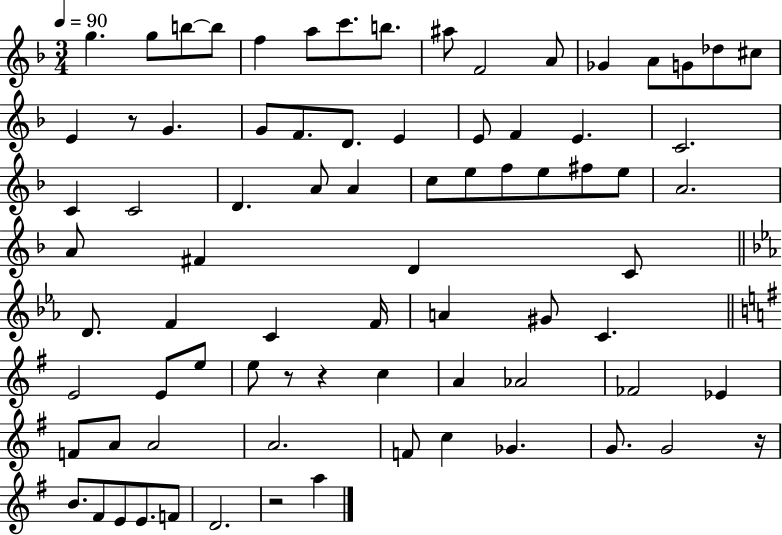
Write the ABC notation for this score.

X:1
T:
M:3/4
L:1/8
Q:1/4=90
K:F
g3 g =b- =b | f2 a c'3/2 =b3/2 | ^a F4 =A | _G2 A =G _d ^c |
E2 z G3 | G F3/2 D3/2 E2 | E F2 E3 | C6 |
C2 C4 | D3 A A2 | c e f e ^f e | A6 |
A ^F2 D2 C ||
K:Cm
D3/2 F2 C2 F/2 | =A2 ^G C3 ||
K:Em
E4 E e | e z z2 c2 | A2 _A4 | _F4 _E2 |
=F A A4 | A6 | =F c2 _G3 | G3/2 G4 z/2 |
B3/2 F E E3/2 =F | D6 | z4 a2 |]